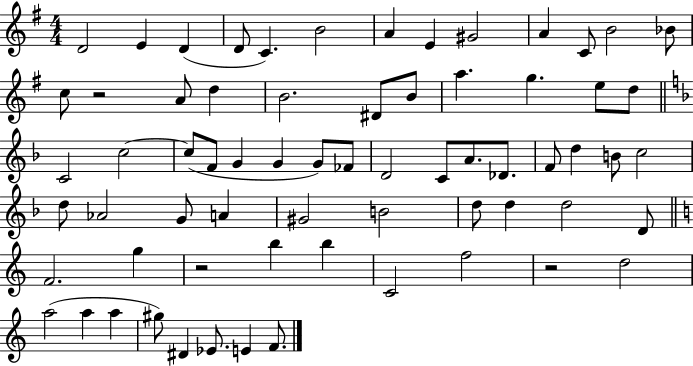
X:1
T:
M:4/4
L:1/8
K:G
D4 E2 (D2 | D C3) B4 | A2 E2 ^G4 | A2 C B4 _B |
c z4 A d2 | B6 ^D B | a3 g3 e d ||
K:Dm
C4 c4- | (c F G2 G2 G) _F | D4 C A3/2 _D3/2 | F d2 =B c4 |
d _A4 G =A2 | ^G4 =B4 | d d2 d4 D ||
K:C
F6 g2 | z4 b2 b2 | C4 f4 | z4 d4 |
(a4 a2 a2 | ^g) ^D2 _E3/2 =E2 F3/2 |]